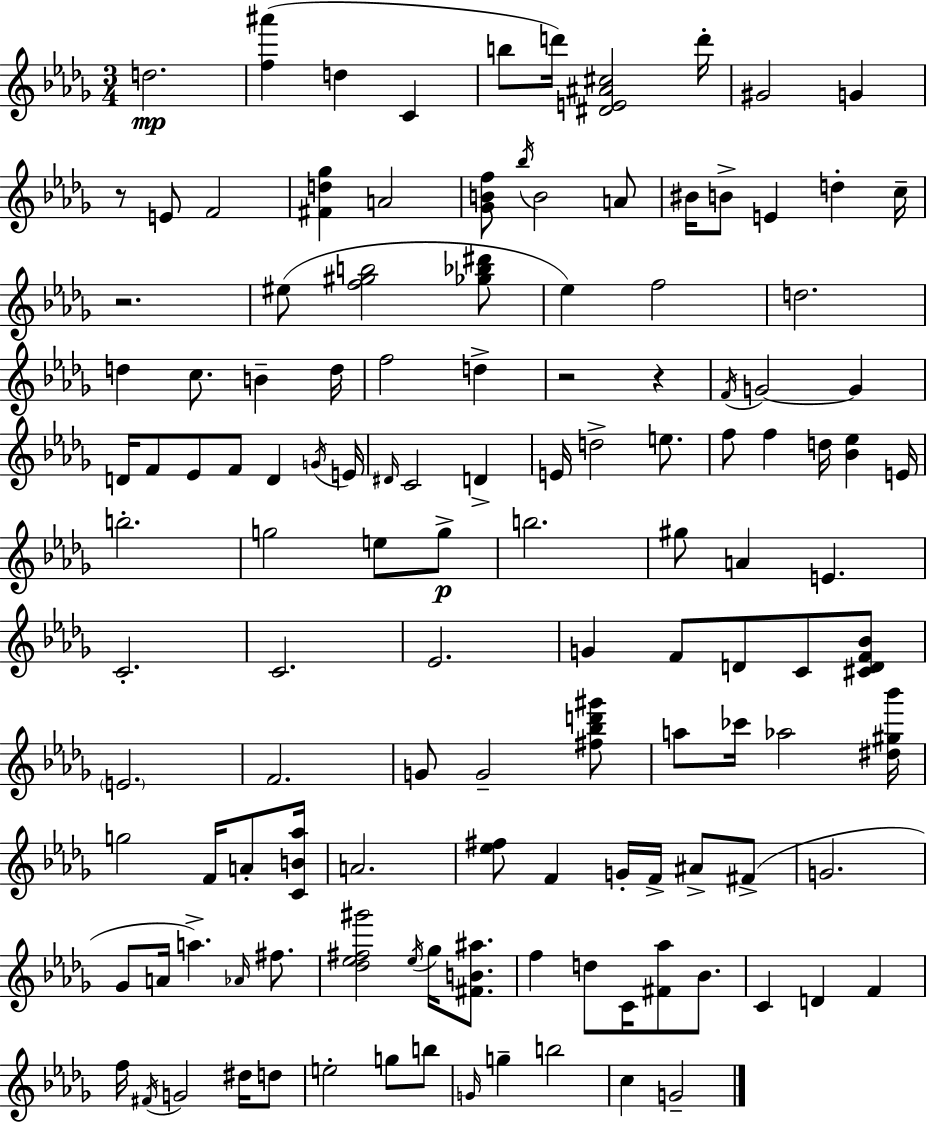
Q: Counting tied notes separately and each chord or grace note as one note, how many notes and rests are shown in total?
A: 127